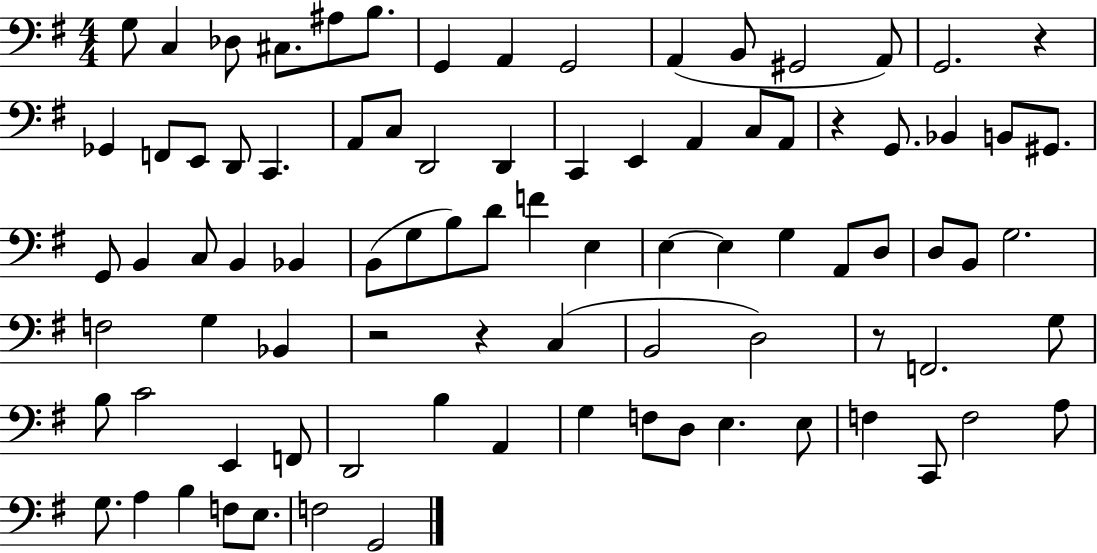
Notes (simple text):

G3/e C3/q Db3/e C#3/e. A#3/e B3/e. G2/q A2/q G2/h A2/q B2/e G#2/h A2/e G2/h. R/q Gb2/q F2/e E2/e D2/e C2/q. A2/e C3/e D2/h D2/q C2/q E2/q A2/q C3/e A2/e R/q G2/e. Bb2/q B2/e G#2/e. G2/e B2/q C3/e B2/q Bb2/q B2/e G3/e B3/e D4/e F4/q E3/q E3/q E3/q G3/q A2/e D3/e D3/e B2/e G3/h. F3/h G3/q Bb2/q R/h R/q C3/q B2/h D3/h R/e F2/h. G3/e B3/e C4/h E2/q F2/e D2/h B3/q A2/q G3/q F3/e D3/e E3/q. E3/e F3/q C2/e F3/h A3/e G3/e. A3/q B3/q F3/e E3/e. F3/h G2/h